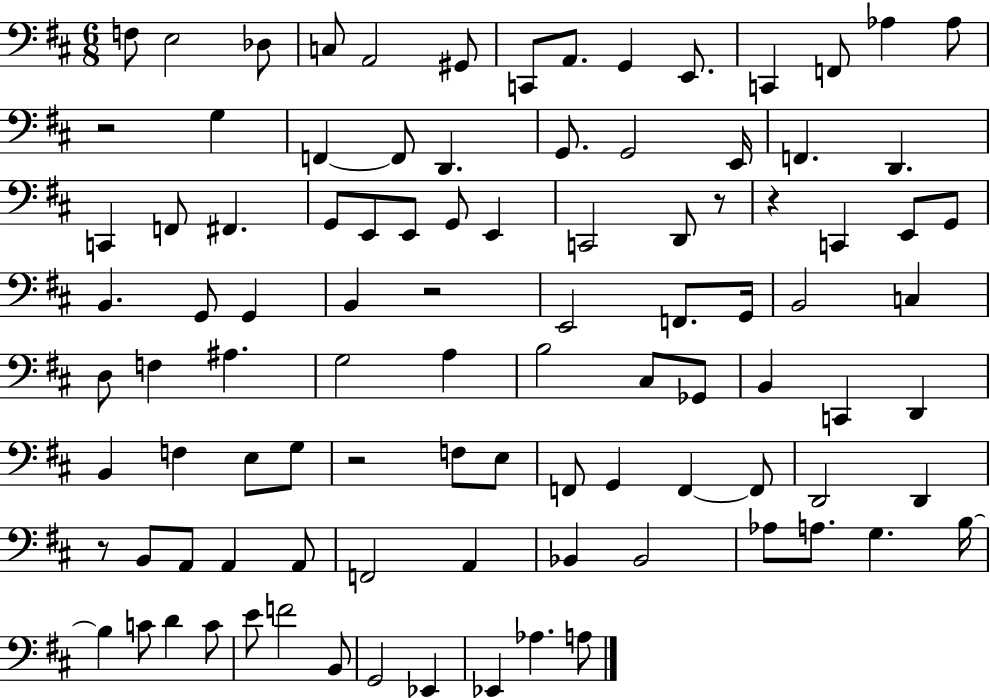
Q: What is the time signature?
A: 6/8